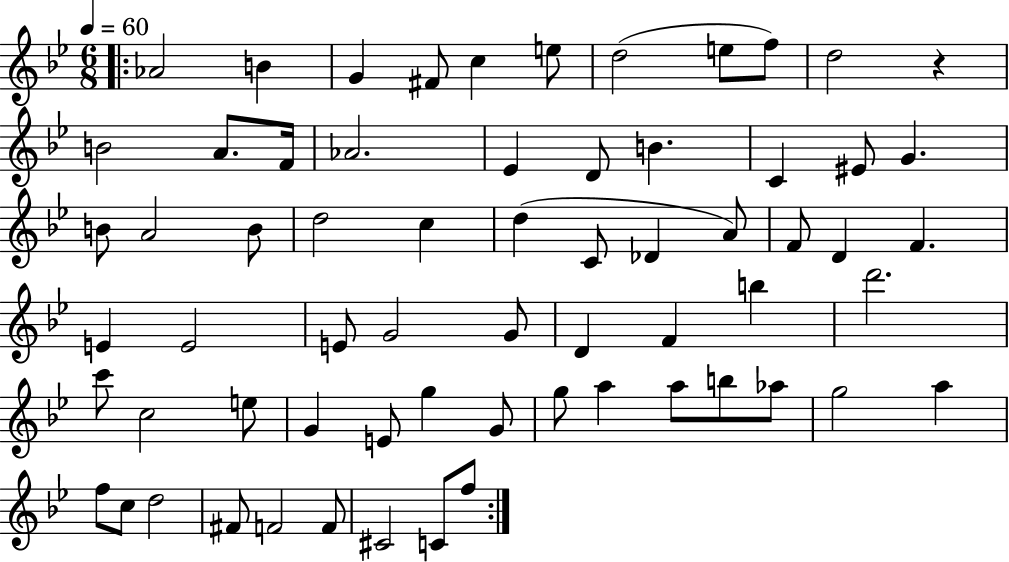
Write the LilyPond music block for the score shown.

{
  \clef treble
  \numericTimeSignature
  \time 6/8
  \key bes \major
  \tempo 4 = 60
  \repeat volta 2 { \bar ".|:" aes'2 b'4 | g'4 fis'8 c''4 e''8 | d''2( e''8 f''8) | d''2 r4 | \break b'2 a'8. f'16 | aes'2. | ees'4 d'8 b'4. | c'4 eis'8 g'4. | \break b'8 a'2 b'8 | d''2 c''4 | d''4( c'8 des'4 a'8) | f'8 d'4 f'4. | \break e'4 e'2 | e'8 g'2 g'8 | d'4 f'4 b''4 | d'''2. | \break c'''8 c''2 e''8 | g'4 e'8 g''4 g'8 | g''8 a''4 a''8 b''8 aes''8 | g''2 a''4 | \break f''8 c''8 d''2 | fis'8 f'2 f'8 | cis'2 c'8 f''8 | }
}